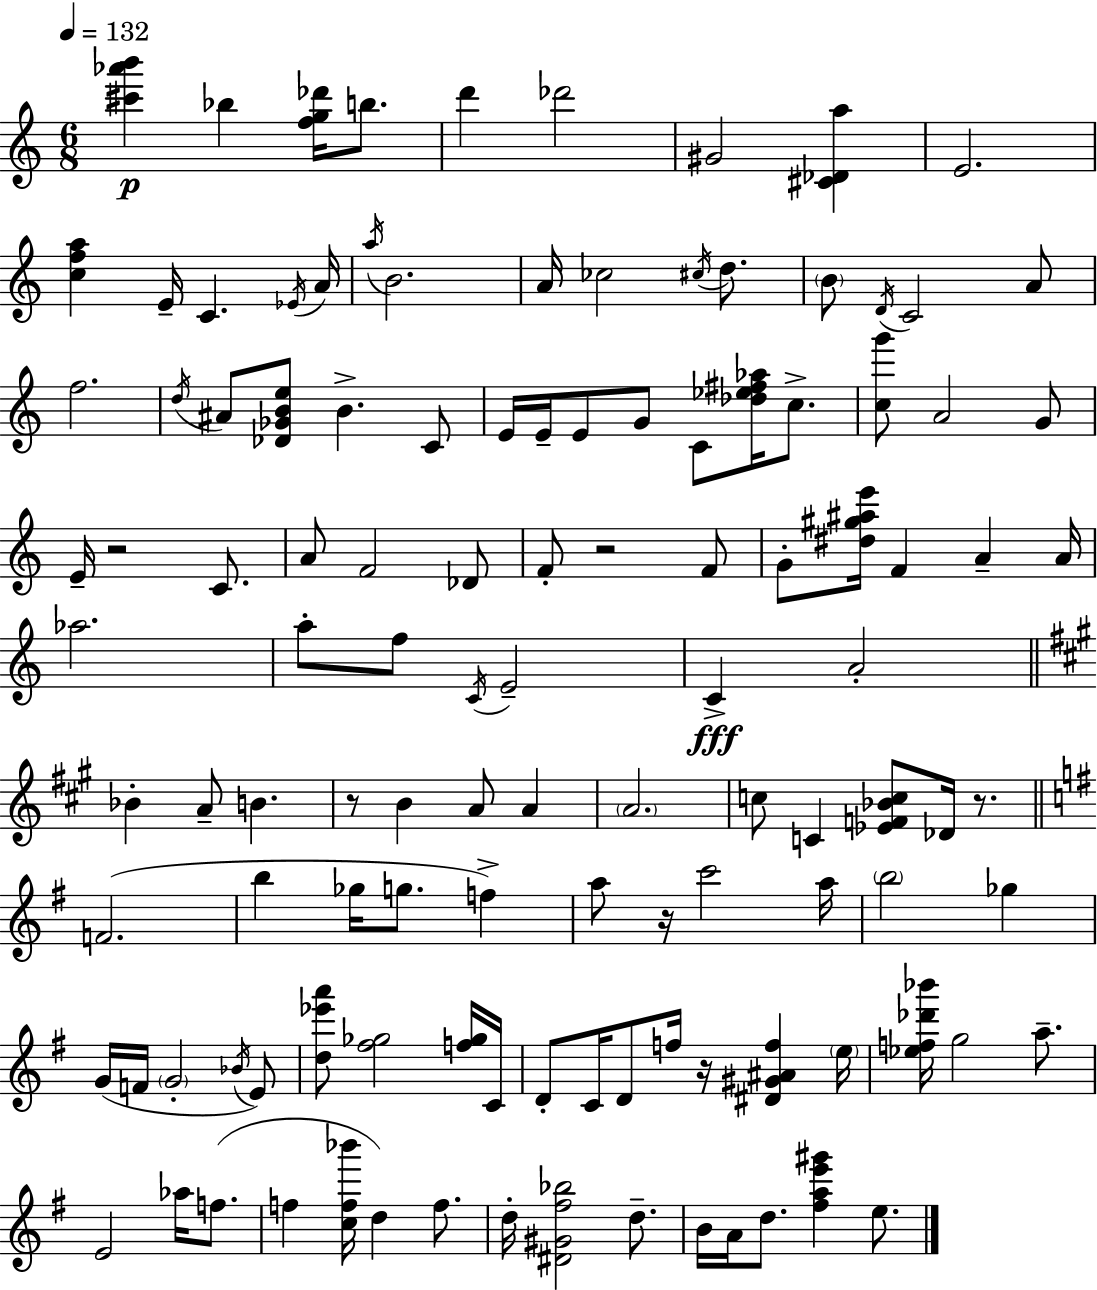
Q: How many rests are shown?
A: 6